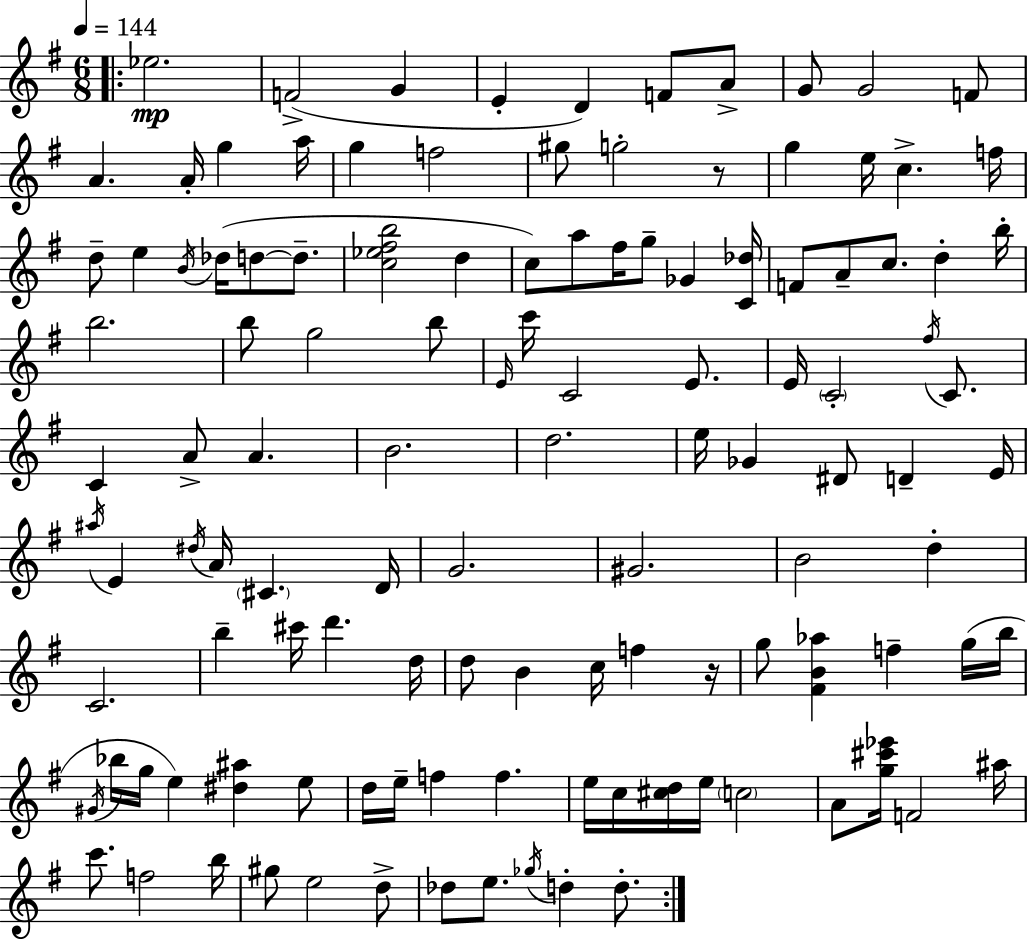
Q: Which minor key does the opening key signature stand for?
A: E minor